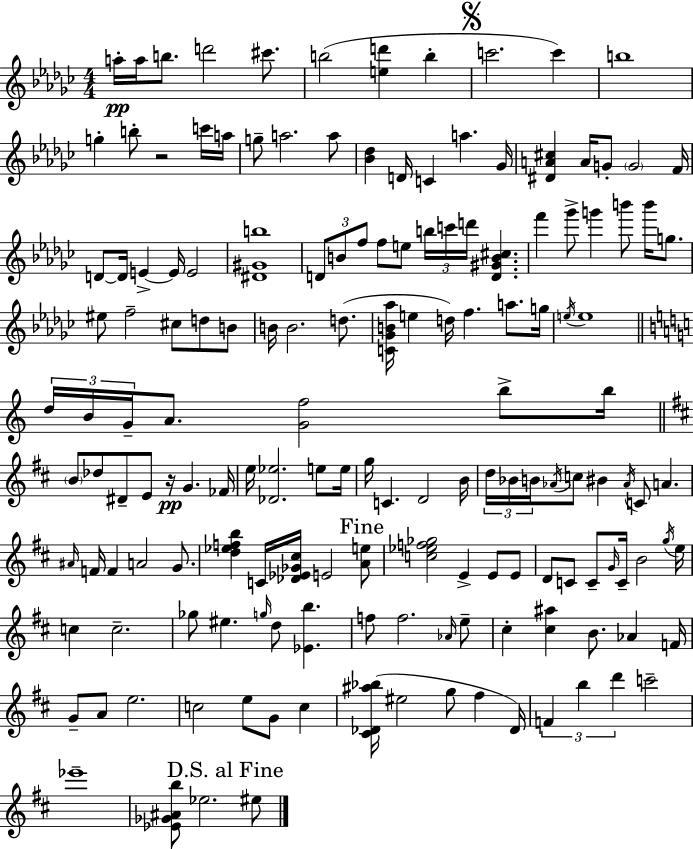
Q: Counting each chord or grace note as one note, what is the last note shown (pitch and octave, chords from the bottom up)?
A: E#5